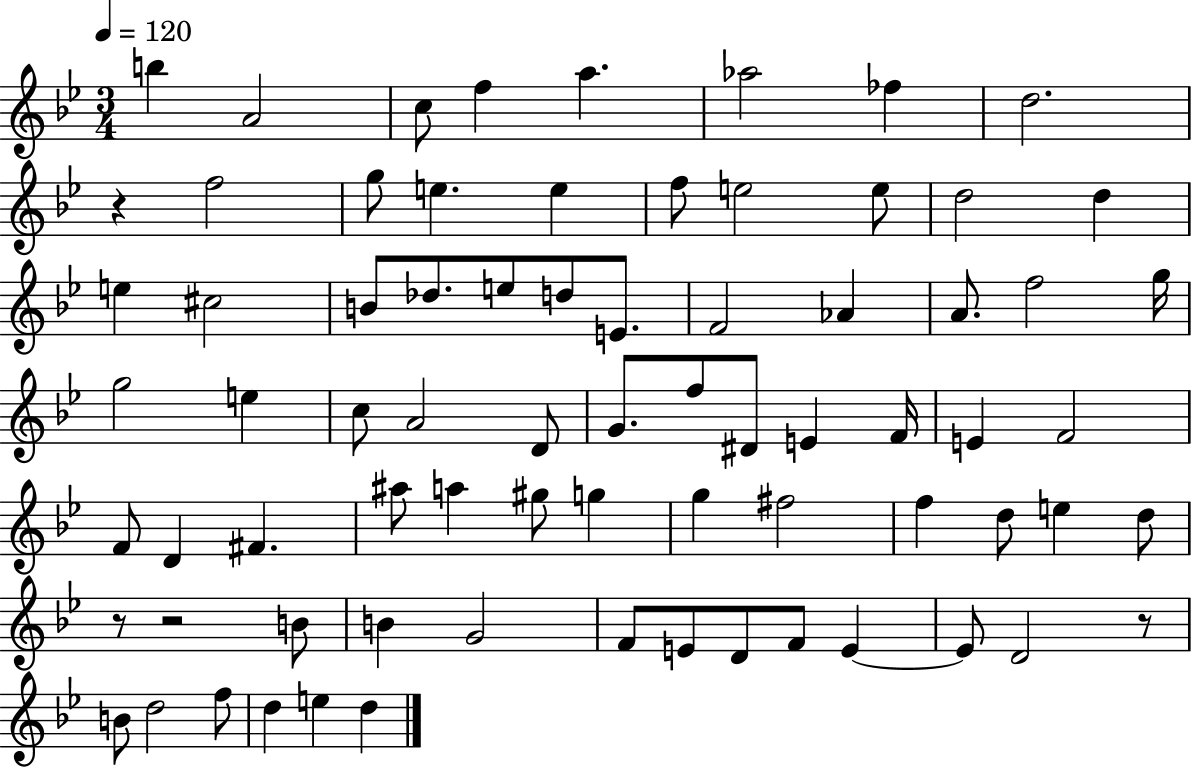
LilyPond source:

{
  \clef treble
  \numericTimeSignature
  \time 3/4
  \key bes \major
  \tempo 4 = 120
  b''4 a'2 | c''8 f''4 a''4. | aes''2 fes''4 | d''2. | \break r4 f''2 | g''8 e''4. e''4 | f''8 e''2 e''8 | d''2 d''4 | \break e''4 cis''2 | b'8 des''8. e''8 d''8 e'8. | f'2 aes'4 | a'8. f''2 g''16 | \break g''2 e''4 | c''8 a'2 d'8 | g'8. f''8 dis'8 e'4 f'16 | e'4 f'2 | \break f'8 d'4 fis'4. | ais''8 a''4 gis''8 g''4 | g''4 fis''2 | f''4 d''8 e''4 d''8 | \break r8 r2 b'8 | b'4 g'2 | f'8 e'8 d'8 f'8 e'4~ | e'8 d'2 r8 | \break b'8 d''2 f''8 | d''4 e''4 d''4 | \bar "|."
}